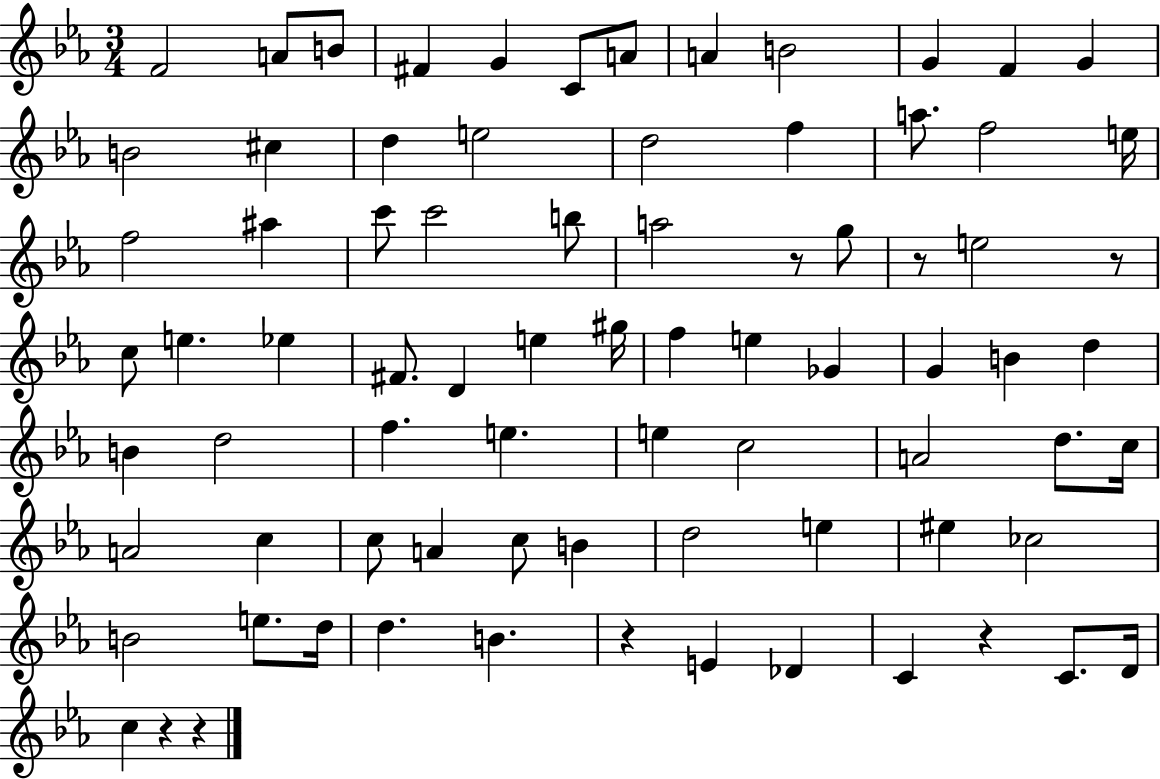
X:1
T:
M:3/4
L:1/8
K:Eb
F4 =A =B | ^F2 G2 C =A | =A2 =B4 | G2 F2 G2 |
=B4 ^c2 | d2 =e4 | d4 f2 | =a3/2 f4 =e/2 |
f4 ^a2 | c' c'4 =b | =a4 z g | z =e4 z |
c =e3 _e2 | ^F3/2 D2 =e2 ^g/2 | f2 =e2 _G2 | G2 =B2 d2 |
=B2 d4 | f3 =e3 | =e2 c4 | =A4 d3/2 c/2 |
=A4 c2 | c =A2 c =B2 | d4 =e2 | ^e2 _c4 |
=B4 =e3/2 d/2 | d3 =B3 | z2 =E2 _D2 | C2 z2 C3/2 D/2 |
c2 z2 z2 |]